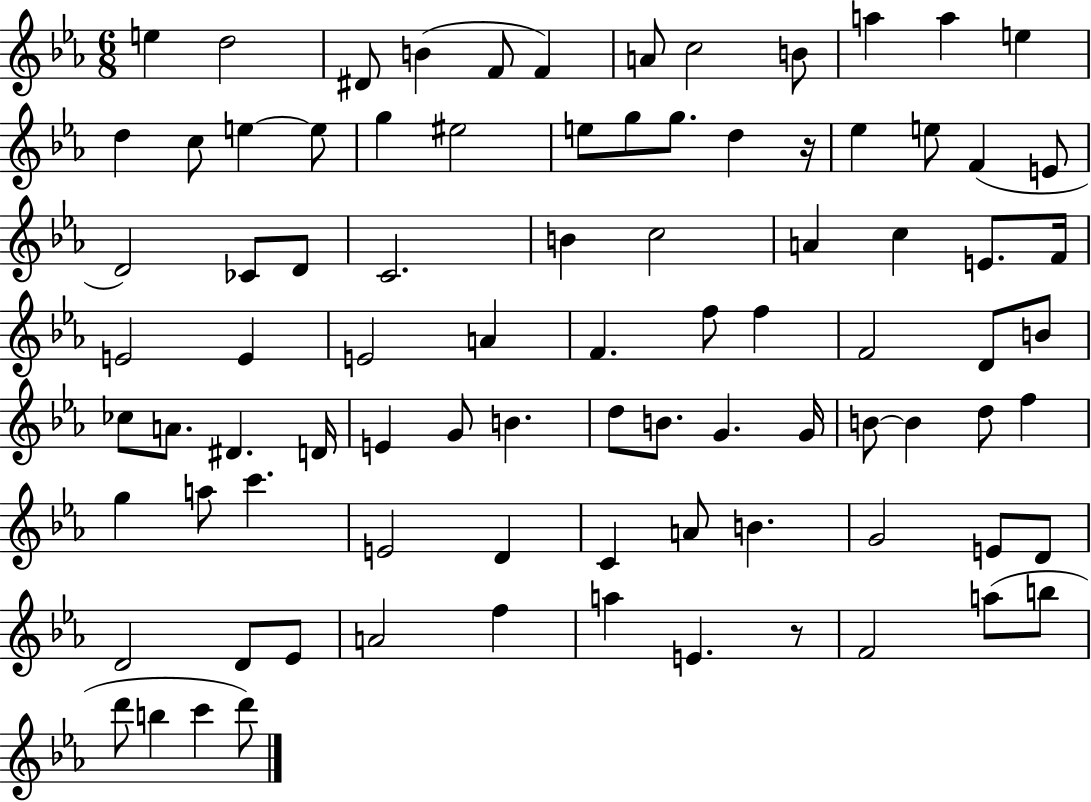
X:1
T:
M:6/8
L:1/8
K:Eb
=e2 d4 | ^D (=B2 F F2) | =A c4 =B | =a2 =a2 =e2 |
d2 c =e2- =e | g2 ^e4 | =e g g3/2 d2 z/2 | e2 =e (F2 =E |
D4) _C D | C6 | =B2 c4 | =A2 c2 =E3/2 F/2 |
=E4 =E2 | =E4 =A2 | F3 f f2 | F4 D =B |
_c =A3/2 ^D3 =D/2 | =E2 G =B3 | d =B3/2 G3 G/2 | =B- =B2 d f2 |
g2 =a c'3 | =E4 D2 | C2 =A =B3 | G4 =E D |
D4 D E | =A4 f2 | =a2 =E3 z | F4 (=a =b |
d' =b2 c'2 d') |]